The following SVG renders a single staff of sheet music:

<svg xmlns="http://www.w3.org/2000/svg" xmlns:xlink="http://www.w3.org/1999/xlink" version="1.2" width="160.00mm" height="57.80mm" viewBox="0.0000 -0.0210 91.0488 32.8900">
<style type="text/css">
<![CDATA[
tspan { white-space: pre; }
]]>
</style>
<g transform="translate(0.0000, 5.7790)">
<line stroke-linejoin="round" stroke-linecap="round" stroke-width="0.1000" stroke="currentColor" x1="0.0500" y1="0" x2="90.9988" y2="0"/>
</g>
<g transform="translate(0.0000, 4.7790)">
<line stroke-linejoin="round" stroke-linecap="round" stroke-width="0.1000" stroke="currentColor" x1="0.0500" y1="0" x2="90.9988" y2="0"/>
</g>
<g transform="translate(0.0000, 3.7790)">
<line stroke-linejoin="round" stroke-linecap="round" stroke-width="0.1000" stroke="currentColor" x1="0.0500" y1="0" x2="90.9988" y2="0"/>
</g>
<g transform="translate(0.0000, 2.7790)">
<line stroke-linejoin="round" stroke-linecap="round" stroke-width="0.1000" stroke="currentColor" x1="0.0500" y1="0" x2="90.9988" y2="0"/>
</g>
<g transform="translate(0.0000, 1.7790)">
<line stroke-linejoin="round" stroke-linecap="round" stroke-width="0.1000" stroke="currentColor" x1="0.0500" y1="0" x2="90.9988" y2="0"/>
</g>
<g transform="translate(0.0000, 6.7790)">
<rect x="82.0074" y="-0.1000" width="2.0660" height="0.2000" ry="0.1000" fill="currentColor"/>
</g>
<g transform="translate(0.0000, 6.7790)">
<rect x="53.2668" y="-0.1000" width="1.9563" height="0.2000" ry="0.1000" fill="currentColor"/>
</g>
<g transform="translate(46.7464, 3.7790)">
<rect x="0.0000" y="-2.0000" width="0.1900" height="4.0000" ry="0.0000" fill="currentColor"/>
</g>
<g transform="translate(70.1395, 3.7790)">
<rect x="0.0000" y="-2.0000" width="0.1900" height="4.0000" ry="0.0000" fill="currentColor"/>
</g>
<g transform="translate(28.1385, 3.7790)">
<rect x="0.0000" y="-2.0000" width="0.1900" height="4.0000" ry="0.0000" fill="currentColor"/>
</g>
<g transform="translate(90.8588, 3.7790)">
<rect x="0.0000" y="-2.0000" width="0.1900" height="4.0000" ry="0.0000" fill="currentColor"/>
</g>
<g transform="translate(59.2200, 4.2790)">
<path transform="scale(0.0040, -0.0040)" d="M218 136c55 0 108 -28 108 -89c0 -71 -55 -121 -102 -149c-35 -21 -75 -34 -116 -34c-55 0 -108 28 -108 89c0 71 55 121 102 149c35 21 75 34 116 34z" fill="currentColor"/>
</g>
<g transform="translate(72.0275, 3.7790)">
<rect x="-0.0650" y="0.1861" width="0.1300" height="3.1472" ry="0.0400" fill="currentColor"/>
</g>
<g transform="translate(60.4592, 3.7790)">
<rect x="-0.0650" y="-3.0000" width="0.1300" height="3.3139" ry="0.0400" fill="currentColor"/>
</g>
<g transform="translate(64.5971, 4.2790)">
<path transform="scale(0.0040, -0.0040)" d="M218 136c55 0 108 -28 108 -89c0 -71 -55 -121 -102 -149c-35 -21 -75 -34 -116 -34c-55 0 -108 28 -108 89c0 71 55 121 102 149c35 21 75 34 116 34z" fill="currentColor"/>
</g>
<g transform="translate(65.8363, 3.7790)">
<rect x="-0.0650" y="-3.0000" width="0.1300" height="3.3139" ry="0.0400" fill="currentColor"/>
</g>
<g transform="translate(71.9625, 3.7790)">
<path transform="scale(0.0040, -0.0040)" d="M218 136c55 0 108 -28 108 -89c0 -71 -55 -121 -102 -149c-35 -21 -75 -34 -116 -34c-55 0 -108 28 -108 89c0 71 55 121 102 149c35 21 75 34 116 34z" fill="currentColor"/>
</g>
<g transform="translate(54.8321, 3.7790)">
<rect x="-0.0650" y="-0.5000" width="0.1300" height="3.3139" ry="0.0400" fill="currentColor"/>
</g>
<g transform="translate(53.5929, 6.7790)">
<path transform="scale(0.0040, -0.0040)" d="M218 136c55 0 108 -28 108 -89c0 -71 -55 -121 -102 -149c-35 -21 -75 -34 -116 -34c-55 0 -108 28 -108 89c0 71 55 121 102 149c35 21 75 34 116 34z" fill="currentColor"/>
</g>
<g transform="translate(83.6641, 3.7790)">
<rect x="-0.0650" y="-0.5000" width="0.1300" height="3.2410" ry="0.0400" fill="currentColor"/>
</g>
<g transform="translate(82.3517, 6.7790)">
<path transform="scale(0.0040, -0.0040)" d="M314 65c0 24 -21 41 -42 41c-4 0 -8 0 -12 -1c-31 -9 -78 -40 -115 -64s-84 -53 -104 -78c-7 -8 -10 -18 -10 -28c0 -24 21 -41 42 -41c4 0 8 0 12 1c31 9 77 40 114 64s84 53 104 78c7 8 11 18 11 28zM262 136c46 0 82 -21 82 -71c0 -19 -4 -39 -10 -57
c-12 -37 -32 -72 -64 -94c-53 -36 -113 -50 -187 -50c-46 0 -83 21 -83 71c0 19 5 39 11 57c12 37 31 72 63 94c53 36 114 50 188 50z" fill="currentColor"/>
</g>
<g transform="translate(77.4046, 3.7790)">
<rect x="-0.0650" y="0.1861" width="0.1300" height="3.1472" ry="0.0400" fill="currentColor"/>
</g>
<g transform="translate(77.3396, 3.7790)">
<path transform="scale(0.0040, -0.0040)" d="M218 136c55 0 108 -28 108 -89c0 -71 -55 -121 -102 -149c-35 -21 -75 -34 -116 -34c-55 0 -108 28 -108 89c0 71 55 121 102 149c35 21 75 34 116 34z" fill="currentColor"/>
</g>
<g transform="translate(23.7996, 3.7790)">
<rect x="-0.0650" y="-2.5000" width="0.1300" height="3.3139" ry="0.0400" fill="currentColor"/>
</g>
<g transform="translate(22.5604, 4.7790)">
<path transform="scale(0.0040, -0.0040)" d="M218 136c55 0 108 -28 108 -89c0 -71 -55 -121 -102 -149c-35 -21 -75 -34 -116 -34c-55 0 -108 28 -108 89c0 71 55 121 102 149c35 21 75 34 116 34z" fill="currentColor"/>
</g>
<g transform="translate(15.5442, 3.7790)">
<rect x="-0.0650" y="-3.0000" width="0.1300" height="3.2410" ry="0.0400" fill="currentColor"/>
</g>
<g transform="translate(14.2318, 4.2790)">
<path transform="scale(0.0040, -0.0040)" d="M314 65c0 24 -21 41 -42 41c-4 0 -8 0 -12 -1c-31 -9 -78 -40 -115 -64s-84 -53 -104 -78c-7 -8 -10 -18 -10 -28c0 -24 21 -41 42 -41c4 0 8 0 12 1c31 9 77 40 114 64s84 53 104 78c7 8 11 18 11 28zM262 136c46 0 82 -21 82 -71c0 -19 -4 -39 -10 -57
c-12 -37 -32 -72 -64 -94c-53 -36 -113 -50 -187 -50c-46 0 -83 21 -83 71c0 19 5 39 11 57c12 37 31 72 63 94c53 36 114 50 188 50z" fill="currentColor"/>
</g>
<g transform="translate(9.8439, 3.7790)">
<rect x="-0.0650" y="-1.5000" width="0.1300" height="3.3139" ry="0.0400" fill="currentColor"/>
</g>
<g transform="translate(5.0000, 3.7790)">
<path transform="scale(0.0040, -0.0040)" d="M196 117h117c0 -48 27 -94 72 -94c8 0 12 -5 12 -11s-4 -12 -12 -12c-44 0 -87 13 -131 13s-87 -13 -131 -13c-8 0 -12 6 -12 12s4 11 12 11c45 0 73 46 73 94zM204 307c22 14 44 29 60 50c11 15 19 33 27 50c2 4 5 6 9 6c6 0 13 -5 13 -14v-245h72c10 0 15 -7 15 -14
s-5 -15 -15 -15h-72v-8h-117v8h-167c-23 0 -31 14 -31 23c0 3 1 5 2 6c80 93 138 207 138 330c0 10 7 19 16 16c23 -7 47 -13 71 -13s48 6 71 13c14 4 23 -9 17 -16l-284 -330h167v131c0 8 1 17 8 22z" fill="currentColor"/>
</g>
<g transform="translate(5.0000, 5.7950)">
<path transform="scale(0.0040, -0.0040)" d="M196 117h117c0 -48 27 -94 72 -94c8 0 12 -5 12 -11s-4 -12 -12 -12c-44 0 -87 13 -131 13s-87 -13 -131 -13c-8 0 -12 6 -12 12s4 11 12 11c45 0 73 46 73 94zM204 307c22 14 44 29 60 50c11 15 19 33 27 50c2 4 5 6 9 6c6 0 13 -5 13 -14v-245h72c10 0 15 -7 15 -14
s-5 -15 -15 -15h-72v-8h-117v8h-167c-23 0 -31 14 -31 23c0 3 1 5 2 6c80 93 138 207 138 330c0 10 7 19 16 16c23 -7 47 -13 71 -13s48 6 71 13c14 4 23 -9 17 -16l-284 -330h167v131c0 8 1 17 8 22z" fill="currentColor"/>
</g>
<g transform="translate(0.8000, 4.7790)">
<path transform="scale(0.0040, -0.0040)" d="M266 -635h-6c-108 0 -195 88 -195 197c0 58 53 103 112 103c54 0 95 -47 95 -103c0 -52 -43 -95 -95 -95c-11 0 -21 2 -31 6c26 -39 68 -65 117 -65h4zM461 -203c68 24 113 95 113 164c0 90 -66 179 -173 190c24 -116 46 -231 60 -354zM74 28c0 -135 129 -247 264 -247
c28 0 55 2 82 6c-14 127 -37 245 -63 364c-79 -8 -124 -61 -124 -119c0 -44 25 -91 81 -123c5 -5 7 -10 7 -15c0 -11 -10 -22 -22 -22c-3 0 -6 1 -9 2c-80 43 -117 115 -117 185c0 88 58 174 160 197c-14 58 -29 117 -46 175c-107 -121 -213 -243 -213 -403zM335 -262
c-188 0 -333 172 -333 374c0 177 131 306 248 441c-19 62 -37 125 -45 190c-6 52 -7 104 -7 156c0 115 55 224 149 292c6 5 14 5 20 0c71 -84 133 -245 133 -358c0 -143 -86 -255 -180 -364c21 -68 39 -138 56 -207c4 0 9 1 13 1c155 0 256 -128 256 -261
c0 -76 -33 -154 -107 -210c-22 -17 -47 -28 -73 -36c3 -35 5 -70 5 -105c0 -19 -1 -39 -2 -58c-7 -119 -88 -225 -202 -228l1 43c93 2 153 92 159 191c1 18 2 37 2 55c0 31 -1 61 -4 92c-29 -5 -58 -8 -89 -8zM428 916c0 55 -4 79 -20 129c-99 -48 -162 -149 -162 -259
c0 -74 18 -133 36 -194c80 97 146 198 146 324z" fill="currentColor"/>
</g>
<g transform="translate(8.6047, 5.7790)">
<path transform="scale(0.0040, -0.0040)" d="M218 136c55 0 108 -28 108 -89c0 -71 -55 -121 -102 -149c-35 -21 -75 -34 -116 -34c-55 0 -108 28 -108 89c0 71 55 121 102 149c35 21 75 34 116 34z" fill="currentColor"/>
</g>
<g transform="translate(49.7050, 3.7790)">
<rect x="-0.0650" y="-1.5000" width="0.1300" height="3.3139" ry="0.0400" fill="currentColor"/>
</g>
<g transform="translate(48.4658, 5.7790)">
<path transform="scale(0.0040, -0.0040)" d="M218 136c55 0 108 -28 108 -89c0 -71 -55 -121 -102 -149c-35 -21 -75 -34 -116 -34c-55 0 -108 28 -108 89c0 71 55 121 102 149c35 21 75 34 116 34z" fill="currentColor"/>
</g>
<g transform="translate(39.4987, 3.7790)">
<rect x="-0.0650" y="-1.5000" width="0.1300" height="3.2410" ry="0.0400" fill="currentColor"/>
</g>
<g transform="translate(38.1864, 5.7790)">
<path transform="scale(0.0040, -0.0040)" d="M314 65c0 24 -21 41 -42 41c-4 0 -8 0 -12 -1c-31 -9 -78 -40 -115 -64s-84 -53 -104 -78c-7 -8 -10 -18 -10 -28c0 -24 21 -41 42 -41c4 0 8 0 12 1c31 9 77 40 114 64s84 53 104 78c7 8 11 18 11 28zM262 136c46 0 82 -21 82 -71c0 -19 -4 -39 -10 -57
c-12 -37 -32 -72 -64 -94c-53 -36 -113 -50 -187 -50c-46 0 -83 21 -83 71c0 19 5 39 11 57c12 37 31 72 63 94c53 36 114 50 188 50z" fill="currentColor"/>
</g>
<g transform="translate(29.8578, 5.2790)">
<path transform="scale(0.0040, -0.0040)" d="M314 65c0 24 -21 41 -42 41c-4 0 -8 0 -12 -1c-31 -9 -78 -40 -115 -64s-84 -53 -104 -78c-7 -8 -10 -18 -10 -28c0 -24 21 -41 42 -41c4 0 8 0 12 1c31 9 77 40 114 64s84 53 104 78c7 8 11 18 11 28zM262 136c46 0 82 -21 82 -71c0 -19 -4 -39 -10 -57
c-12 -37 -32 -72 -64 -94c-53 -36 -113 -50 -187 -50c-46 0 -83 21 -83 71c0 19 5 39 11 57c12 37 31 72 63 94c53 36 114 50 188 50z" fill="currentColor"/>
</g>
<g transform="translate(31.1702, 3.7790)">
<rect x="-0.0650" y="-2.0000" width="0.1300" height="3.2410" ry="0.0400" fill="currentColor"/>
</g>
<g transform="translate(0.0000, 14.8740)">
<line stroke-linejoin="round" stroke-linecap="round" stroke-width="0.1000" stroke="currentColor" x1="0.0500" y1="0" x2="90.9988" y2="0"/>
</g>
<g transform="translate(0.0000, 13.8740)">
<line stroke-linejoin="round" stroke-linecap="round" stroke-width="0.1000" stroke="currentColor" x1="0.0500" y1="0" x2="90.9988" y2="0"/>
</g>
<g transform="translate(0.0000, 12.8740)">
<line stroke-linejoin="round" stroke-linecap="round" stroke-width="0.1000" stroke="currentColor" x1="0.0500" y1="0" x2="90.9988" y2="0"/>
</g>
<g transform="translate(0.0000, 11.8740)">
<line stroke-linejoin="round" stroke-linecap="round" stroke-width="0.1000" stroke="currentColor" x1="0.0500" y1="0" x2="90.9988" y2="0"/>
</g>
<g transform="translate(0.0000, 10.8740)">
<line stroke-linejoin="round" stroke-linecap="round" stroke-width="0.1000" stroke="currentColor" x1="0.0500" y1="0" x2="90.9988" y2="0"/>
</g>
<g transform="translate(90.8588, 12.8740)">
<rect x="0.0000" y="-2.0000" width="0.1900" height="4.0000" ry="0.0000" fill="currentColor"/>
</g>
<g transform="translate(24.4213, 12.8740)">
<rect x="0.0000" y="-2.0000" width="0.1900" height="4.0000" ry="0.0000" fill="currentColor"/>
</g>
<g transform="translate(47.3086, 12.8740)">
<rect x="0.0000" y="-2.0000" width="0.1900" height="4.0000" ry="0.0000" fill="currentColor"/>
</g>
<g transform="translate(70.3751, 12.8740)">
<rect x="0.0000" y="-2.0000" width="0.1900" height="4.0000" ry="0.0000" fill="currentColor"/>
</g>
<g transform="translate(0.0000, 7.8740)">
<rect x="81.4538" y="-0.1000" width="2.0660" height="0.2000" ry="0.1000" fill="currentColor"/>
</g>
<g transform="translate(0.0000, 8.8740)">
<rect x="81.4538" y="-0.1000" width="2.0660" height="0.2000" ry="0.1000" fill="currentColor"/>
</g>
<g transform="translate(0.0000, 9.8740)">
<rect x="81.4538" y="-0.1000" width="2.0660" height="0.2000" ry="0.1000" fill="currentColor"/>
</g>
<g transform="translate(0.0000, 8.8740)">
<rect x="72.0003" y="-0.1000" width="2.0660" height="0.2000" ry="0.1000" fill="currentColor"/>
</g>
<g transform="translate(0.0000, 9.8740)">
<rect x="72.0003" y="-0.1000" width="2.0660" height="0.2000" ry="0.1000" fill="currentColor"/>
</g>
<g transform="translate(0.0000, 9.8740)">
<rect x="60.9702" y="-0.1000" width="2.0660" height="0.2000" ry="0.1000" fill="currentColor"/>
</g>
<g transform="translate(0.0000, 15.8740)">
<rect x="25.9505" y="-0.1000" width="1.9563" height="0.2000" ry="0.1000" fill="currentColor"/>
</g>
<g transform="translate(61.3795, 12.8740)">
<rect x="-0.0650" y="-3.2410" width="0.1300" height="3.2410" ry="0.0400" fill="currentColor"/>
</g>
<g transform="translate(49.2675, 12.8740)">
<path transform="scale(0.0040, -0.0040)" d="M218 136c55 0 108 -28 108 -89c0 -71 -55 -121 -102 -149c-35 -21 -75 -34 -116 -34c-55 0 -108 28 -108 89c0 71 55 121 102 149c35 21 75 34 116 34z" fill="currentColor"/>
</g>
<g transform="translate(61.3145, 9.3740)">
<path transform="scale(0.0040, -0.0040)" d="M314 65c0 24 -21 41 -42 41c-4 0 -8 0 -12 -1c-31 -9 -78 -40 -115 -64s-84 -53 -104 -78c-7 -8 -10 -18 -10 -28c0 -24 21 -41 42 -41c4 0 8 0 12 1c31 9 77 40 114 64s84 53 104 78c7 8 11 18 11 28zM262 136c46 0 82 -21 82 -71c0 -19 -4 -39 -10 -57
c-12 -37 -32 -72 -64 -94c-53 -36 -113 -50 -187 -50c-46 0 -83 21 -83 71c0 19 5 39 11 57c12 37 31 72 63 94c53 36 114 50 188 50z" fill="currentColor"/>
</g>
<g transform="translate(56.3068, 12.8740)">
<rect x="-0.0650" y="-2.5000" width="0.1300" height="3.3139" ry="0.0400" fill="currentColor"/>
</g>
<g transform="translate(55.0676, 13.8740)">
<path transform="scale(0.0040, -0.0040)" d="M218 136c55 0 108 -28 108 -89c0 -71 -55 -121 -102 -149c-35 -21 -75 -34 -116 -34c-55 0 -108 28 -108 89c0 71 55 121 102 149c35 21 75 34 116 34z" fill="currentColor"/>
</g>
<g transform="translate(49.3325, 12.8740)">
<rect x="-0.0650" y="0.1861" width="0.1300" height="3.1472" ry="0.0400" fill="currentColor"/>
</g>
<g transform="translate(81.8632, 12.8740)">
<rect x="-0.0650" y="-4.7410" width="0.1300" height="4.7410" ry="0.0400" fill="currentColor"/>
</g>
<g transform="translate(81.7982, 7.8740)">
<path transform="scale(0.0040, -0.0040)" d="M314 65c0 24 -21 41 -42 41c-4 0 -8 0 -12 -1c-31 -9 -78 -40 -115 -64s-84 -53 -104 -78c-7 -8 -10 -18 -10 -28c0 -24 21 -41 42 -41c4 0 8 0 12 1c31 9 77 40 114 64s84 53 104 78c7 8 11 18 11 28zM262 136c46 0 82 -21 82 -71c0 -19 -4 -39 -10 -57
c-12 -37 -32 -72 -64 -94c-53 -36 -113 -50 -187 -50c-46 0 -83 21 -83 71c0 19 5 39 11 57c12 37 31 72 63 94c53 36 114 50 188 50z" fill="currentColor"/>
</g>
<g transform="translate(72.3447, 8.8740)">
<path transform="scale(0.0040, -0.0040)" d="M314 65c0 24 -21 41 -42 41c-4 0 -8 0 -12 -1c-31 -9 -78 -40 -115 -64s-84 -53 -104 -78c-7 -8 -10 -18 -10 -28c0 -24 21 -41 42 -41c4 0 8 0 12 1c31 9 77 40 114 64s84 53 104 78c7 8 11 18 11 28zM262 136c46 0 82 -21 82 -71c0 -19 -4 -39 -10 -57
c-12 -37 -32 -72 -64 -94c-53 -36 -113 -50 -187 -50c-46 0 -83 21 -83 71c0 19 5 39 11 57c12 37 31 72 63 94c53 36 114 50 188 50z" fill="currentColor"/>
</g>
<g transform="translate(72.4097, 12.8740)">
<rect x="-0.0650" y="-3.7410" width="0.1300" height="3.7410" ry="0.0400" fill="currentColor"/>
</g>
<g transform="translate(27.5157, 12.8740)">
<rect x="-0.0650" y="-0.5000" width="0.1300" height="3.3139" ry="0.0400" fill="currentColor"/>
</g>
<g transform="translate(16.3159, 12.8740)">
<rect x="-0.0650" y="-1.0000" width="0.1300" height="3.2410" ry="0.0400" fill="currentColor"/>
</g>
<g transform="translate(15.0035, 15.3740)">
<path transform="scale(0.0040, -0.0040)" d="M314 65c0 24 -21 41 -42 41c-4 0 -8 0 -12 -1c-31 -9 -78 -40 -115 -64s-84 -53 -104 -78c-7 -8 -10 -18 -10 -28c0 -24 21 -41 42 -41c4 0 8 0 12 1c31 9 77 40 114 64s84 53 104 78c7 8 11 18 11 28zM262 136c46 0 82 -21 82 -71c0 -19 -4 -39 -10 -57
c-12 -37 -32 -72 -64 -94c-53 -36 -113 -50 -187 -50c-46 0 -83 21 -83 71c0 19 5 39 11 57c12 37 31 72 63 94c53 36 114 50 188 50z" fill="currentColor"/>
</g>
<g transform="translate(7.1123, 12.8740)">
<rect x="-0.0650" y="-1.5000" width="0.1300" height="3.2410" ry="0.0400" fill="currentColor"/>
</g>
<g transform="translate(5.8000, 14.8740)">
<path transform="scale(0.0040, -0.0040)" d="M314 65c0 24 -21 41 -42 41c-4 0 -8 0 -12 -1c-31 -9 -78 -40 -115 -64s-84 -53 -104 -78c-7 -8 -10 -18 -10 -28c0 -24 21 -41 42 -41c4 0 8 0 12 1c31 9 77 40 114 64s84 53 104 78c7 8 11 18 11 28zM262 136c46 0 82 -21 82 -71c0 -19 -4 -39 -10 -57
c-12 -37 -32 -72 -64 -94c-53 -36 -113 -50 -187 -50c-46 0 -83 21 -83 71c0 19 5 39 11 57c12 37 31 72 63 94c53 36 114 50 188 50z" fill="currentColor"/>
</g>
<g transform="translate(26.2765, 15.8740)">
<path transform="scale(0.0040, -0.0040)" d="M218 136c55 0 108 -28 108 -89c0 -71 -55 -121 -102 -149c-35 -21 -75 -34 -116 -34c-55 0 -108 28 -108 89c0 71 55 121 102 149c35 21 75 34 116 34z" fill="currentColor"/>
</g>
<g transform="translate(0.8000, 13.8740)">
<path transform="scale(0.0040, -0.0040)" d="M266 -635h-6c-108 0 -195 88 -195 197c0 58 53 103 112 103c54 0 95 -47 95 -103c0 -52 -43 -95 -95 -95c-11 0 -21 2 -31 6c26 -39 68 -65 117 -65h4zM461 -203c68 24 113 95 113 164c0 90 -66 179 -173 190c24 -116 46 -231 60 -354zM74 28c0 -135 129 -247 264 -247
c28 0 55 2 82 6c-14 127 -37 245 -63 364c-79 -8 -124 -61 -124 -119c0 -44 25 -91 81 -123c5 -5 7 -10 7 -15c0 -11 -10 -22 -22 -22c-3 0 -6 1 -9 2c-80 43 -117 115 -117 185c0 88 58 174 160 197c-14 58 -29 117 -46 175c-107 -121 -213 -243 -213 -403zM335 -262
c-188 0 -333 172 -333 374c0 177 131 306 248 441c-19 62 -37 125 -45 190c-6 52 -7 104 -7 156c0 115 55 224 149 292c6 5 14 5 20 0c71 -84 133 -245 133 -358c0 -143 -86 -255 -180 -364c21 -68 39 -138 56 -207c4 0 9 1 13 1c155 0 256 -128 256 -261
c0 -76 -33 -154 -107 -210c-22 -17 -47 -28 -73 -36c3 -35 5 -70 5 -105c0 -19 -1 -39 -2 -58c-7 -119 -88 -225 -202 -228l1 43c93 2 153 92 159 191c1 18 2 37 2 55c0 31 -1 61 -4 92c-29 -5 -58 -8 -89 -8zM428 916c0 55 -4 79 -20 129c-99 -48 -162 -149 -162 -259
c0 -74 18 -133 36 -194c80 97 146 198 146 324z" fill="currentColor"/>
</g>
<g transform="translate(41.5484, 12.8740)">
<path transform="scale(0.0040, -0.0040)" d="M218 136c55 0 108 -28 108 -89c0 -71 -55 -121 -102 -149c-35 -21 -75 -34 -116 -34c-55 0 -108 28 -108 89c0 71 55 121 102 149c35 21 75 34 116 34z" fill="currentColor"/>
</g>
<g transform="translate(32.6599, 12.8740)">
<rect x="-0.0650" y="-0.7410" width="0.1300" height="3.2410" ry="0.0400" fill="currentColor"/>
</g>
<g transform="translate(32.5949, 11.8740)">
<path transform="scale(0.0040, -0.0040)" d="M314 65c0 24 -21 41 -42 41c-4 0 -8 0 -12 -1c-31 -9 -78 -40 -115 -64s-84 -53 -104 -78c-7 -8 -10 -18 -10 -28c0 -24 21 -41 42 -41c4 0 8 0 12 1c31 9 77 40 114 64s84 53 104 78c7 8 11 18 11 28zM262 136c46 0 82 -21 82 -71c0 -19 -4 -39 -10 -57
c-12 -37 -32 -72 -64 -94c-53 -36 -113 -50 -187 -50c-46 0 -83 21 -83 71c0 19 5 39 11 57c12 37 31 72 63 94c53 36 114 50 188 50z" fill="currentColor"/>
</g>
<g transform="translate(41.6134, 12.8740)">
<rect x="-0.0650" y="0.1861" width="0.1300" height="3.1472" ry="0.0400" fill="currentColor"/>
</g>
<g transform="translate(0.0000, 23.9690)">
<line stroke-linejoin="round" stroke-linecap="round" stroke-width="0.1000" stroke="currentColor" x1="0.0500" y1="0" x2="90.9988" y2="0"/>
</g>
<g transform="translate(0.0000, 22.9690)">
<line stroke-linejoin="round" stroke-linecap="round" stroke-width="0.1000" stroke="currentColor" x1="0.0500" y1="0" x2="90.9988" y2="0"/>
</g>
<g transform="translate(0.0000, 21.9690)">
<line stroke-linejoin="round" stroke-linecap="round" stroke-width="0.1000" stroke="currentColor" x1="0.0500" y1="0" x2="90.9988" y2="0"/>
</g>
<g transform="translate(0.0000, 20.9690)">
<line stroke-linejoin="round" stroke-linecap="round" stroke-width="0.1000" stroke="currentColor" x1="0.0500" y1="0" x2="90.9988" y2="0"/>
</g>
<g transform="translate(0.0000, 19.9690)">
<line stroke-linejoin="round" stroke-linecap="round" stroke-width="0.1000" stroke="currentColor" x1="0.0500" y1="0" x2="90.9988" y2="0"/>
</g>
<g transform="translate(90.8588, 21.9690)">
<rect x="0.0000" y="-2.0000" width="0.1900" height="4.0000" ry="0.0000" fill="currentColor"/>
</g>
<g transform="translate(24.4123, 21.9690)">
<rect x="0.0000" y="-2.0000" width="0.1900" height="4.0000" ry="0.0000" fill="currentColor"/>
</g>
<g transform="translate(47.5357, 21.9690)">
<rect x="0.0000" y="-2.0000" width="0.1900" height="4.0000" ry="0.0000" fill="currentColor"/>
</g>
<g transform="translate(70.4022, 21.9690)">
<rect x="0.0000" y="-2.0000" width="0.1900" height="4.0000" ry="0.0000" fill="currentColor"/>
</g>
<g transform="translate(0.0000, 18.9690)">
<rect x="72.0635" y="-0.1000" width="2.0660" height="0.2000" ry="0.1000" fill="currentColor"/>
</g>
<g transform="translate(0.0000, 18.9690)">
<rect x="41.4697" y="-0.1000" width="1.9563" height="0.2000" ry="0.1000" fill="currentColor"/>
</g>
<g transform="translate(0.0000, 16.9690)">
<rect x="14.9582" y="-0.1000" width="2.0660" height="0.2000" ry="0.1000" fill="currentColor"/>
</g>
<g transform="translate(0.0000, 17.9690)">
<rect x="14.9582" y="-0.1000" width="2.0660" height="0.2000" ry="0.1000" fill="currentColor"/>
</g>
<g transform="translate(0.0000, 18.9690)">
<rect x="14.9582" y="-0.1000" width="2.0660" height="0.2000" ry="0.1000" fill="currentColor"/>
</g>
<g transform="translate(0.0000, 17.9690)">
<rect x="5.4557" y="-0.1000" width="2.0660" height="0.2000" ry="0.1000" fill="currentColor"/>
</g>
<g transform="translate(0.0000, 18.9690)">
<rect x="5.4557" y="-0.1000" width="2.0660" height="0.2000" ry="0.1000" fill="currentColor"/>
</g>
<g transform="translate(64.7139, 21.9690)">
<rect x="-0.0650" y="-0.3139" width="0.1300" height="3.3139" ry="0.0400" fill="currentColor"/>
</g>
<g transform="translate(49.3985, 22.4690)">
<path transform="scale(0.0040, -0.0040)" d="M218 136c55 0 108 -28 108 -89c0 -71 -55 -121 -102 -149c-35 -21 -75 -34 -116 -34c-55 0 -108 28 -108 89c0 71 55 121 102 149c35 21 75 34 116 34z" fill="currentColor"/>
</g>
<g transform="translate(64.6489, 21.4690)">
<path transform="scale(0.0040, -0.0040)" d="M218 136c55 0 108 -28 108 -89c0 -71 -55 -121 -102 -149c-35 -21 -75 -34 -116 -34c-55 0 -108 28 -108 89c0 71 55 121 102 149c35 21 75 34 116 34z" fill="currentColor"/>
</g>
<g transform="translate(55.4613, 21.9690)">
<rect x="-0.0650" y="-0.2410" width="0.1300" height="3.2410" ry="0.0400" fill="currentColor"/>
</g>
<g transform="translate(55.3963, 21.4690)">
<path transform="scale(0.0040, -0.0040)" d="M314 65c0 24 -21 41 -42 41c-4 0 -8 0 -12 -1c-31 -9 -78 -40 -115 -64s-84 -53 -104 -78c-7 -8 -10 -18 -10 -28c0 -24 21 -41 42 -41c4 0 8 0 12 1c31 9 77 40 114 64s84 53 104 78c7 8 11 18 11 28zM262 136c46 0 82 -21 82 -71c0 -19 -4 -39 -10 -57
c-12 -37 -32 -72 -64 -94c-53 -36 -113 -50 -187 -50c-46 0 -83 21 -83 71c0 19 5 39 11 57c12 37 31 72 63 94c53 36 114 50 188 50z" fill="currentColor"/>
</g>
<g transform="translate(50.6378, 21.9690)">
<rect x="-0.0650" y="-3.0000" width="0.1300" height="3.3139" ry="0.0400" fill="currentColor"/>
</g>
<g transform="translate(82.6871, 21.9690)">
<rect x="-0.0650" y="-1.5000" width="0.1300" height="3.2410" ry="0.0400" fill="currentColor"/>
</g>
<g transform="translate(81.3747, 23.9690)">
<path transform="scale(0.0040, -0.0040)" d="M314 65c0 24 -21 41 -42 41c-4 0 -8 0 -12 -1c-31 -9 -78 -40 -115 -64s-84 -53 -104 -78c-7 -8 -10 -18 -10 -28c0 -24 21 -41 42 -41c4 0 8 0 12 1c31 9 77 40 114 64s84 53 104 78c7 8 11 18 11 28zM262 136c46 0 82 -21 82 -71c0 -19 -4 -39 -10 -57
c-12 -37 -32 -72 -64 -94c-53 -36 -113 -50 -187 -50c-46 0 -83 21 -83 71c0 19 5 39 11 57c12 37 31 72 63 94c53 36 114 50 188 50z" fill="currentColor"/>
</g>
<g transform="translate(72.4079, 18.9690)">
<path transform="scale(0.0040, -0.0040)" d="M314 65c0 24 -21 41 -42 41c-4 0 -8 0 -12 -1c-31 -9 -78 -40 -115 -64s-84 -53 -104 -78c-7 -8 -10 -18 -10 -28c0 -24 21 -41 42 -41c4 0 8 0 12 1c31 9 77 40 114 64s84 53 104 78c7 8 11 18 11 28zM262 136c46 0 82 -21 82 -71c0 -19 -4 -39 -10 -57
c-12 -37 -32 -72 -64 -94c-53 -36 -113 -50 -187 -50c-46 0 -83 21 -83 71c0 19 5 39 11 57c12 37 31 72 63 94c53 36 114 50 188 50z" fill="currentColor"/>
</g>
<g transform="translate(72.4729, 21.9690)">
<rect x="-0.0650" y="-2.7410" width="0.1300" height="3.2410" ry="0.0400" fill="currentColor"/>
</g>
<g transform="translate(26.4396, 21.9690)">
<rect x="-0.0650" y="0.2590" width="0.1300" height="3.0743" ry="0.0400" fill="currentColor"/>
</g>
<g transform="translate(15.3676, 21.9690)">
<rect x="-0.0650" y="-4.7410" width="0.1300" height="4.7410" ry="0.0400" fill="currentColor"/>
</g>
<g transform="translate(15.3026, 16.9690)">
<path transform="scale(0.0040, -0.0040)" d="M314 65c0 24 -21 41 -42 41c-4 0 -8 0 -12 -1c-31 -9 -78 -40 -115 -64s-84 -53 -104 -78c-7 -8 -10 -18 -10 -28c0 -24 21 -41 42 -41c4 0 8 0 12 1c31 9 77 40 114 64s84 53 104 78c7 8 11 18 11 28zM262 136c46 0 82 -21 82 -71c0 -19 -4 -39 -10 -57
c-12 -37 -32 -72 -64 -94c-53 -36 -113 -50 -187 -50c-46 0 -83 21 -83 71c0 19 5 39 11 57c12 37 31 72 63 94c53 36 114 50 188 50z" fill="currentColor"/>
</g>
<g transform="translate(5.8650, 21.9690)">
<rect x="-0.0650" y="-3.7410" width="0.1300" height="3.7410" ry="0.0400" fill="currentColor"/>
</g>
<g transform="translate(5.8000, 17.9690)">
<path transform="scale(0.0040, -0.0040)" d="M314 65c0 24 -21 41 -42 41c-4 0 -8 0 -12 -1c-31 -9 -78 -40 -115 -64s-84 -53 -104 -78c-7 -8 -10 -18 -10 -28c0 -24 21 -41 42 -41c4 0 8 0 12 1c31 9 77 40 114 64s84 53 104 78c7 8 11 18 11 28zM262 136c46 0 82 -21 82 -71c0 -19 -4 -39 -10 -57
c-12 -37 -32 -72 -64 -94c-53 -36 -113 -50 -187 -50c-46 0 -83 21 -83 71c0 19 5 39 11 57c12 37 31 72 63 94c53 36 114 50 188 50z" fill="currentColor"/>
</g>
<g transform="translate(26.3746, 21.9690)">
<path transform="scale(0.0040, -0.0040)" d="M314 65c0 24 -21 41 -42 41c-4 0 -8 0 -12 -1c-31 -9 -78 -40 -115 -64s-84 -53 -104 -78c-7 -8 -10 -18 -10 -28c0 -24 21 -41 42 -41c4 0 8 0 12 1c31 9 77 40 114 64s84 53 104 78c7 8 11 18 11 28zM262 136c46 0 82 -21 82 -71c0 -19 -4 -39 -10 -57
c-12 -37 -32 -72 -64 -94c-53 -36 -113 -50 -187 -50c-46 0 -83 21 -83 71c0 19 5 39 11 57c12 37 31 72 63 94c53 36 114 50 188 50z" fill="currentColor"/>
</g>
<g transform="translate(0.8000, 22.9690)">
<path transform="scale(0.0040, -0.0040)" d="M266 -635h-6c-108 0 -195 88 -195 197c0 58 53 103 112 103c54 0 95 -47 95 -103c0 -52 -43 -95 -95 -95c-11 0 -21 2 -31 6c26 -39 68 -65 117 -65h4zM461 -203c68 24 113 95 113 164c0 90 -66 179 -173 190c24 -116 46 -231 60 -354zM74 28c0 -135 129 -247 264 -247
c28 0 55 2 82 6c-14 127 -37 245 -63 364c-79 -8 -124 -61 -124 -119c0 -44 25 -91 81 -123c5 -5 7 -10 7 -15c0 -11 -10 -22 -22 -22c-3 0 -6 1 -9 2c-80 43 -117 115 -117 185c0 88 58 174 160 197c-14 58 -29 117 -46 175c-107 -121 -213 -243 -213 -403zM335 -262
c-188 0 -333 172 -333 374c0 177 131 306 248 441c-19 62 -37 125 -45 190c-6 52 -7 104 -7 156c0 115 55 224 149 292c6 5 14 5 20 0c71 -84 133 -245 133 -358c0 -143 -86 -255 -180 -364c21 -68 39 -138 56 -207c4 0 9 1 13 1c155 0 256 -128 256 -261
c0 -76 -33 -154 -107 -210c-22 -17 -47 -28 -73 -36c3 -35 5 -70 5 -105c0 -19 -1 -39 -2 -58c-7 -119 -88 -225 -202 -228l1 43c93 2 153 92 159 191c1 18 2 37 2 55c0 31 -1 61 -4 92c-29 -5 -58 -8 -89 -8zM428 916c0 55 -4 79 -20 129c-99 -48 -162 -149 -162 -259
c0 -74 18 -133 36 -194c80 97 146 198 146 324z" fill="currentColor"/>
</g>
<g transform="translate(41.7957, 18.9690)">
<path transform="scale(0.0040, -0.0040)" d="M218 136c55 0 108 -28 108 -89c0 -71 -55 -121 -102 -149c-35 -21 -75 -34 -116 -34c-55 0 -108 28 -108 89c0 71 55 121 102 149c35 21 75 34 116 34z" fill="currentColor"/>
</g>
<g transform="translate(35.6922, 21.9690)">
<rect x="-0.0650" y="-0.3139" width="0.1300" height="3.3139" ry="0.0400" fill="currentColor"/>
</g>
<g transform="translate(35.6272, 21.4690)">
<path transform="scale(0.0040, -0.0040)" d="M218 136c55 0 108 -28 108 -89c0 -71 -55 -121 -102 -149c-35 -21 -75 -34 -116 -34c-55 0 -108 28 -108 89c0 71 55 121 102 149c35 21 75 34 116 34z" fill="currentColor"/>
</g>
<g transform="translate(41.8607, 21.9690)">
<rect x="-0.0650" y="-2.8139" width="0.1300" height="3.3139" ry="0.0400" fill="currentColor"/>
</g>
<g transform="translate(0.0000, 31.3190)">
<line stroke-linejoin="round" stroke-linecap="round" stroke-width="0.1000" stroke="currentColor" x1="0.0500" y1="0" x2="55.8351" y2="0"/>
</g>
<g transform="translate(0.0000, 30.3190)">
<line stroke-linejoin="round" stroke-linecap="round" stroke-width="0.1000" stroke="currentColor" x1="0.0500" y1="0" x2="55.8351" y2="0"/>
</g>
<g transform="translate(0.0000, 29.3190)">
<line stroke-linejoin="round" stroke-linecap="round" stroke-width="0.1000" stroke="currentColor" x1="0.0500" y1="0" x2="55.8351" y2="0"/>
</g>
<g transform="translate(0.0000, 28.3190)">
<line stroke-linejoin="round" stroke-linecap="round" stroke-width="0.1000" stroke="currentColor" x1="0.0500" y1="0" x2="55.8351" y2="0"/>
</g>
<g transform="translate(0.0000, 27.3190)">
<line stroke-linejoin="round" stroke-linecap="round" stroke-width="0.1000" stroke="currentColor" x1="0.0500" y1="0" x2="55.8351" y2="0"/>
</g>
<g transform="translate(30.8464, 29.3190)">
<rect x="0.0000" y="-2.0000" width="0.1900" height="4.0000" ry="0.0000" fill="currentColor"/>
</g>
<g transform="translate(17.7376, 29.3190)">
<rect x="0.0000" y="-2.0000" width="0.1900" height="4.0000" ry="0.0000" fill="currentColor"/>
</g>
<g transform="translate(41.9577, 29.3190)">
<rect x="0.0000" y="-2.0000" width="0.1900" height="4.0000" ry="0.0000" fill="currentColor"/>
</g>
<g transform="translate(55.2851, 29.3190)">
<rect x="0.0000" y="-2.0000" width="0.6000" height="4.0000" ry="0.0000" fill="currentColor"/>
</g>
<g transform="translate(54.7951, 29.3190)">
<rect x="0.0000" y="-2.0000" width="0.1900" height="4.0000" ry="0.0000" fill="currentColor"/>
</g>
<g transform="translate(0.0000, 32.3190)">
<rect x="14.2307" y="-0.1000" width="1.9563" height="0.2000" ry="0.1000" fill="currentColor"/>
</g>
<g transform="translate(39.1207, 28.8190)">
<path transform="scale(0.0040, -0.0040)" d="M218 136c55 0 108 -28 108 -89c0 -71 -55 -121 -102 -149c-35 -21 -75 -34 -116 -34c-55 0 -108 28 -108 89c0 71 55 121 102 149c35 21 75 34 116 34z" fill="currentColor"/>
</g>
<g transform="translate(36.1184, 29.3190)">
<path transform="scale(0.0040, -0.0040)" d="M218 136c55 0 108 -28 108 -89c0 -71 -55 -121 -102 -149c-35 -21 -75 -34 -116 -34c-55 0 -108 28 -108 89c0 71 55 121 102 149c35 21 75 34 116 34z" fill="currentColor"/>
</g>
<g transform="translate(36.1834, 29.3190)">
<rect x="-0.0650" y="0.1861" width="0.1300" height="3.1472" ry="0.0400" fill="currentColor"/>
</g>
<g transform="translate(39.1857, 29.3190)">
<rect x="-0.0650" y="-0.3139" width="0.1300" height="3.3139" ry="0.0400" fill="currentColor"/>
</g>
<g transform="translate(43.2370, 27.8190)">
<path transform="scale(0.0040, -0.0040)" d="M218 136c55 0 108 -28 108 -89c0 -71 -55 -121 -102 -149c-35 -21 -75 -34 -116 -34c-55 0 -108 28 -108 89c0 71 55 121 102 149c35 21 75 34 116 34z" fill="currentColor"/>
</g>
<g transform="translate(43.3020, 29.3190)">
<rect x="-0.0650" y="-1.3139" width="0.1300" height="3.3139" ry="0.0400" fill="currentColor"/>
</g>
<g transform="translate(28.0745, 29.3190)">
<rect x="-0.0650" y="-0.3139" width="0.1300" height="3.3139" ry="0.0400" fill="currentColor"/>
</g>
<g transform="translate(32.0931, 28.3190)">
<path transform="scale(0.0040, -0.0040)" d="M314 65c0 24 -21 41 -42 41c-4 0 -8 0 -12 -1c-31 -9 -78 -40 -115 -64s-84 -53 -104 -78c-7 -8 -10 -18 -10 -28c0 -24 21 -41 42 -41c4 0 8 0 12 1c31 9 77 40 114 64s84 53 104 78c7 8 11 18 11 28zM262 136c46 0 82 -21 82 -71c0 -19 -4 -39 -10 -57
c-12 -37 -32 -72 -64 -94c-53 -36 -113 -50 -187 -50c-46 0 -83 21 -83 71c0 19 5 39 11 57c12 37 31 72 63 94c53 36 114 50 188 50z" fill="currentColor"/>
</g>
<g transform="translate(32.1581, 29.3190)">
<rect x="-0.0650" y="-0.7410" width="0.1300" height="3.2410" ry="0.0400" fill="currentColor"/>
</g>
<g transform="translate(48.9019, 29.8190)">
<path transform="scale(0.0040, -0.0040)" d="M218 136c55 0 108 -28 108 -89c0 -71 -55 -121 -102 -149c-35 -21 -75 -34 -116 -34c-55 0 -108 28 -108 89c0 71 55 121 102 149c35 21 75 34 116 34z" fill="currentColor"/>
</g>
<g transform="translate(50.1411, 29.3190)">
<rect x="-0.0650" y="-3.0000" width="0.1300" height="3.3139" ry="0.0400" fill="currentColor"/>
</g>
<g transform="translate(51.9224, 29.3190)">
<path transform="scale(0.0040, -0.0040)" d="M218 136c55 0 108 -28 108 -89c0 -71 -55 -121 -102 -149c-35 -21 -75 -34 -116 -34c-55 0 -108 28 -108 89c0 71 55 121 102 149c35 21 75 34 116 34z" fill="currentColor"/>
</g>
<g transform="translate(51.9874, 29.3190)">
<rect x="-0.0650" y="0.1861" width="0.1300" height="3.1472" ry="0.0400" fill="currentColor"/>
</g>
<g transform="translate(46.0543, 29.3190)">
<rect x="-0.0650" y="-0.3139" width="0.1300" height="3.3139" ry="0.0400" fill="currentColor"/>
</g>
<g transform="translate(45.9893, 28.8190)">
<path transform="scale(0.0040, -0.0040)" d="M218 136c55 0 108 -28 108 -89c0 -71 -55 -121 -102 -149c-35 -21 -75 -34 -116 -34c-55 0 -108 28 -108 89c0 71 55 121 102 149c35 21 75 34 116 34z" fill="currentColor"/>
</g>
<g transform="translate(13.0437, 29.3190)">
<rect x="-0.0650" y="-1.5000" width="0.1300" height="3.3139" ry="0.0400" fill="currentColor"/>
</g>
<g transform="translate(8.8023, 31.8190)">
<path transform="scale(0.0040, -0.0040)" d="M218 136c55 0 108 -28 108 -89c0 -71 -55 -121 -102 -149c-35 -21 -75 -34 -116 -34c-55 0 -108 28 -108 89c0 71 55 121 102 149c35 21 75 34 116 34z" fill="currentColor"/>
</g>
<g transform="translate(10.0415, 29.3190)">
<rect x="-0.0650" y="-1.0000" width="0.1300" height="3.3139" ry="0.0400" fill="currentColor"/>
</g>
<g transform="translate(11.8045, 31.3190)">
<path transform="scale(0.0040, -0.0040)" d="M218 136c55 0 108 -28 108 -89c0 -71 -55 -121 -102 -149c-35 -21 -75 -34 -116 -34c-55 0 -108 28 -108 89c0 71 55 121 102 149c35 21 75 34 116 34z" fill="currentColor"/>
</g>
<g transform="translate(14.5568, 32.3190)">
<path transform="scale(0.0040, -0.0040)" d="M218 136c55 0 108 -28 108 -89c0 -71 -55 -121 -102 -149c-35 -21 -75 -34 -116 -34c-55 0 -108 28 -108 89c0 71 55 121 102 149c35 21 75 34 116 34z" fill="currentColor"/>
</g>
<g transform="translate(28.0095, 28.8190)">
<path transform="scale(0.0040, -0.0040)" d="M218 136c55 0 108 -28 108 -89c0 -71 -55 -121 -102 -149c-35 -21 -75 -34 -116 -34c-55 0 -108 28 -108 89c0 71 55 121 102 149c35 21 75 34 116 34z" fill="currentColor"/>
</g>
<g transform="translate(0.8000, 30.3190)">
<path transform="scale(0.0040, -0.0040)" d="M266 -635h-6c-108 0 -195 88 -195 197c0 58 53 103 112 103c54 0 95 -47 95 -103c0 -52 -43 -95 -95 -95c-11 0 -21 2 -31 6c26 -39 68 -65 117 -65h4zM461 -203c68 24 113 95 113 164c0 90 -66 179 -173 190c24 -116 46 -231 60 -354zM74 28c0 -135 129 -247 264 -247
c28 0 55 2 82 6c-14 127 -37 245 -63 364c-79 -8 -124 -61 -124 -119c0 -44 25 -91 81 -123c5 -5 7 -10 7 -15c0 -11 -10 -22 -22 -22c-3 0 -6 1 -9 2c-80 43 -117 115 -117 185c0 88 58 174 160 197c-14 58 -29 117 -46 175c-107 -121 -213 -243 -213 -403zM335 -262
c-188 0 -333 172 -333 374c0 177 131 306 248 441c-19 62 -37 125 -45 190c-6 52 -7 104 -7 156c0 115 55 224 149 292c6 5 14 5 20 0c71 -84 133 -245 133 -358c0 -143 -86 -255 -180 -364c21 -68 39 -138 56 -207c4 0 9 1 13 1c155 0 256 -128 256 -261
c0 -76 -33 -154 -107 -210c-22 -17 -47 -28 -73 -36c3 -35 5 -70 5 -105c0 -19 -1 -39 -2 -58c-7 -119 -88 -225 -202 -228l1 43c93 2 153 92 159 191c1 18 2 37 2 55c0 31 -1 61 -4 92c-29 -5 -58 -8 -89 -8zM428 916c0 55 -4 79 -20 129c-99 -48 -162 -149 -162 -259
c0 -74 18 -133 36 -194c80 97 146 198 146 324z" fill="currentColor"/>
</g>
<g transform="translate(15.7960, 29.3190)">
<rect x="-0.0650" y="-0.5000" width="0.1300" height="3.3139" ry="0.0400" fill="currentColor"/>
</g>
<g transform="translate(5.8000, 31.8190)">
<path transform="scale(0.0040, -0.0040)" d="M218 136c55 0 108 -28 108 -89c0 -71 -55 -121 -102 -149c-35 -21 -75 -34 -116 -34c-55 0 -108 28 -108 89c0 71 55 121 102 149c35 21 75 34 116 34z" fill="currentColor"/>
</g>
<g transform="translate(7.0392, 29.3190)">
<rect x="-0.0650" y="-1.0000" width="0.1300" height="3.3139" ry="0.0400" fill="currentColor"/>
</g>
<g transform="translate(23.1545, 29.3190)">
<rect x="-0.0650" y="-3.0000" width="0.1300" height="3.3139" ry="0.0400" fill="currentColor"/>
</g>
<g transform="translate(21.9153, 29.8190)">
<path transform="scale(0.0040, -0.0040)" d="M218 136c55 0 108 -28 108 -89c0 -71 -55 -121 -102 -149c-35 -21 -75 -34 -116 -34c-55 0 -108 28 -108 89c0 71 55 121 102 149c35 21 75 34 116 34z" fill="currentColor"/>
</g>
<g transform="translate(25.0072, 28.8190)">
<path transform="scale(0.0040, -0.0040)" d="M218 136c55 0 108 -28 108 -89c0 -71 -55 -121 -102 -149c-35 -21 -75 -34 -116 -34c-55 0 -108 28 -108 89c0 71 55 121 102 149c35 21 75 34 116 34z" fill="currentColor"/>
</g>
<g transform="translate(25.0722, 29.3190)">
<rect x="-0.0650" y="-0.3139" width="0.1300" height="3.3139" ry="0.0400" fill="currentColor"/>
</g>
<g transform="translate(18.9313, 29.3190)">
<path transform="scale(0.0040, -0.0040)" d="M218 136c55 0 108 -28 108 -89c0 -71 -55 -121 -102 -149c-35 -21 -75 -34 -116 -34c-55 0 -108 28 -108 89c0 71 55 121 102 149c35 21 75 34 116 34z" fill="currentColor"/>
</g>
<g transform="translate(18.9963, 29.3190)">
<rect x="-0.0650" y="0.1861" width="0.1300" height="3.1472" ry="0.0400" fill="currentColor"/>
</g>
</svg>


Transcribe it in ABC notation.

X:1
T:
M:4/4
L:1/8
K:C
E2 A4 G2 | F4 E4 | E2 C2 A2 A2 | B2 B2 C4 |
E4 D4 | C2 d4 B2 | B2 G2 b4 | c'4 e'4 |
c'4 e'4 | B4 c2 a2 | A2 c4 c2 | a4 E4 |
D2 D2 E2 C2 | B2 A2 c2 c2 | d4 B2 c2 | e2 c2 A2 B2 |]